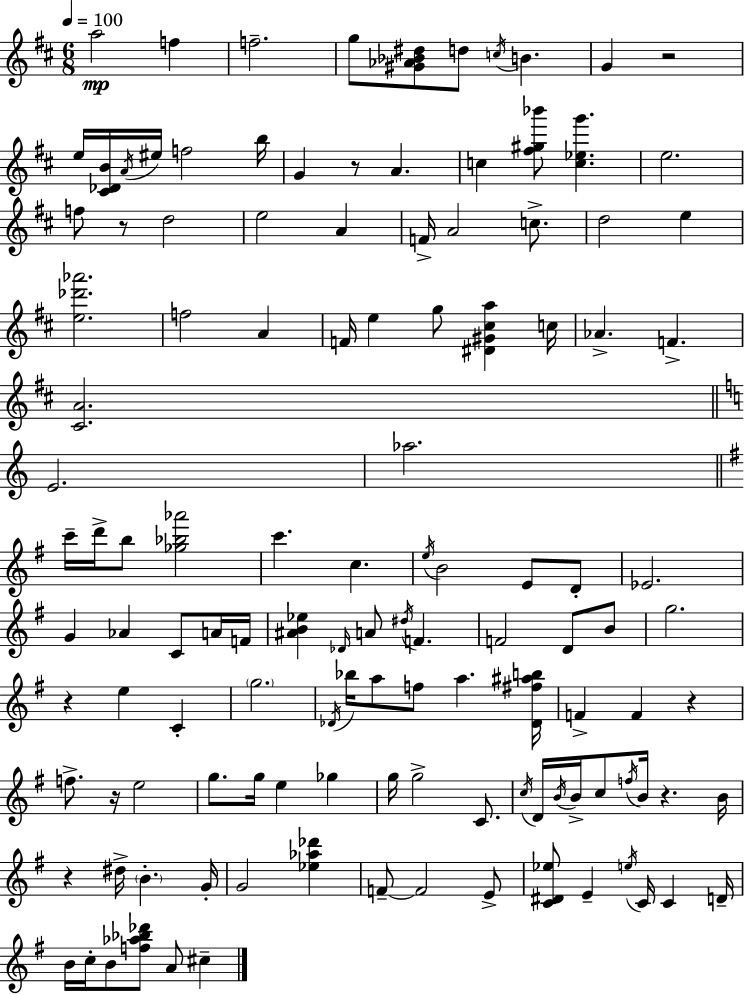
X:1
T:
M:6/8
L:1/8
Q:1/4=100
K:D
!mp!a4 =f2 | !tenuto!=f6 | g [^G_A_B^d] =d {/=c/2} =B3 | G2 z4 |
e/2 [C_DB]/2 {/A/2} ^e/2 =f4 b/2 | G2 z A3 | =c2 [f^g_b'] [=c_e=g']3 | e6 |
=f z d4 | e4 A2 | !accent!=F/2 A4 !accent!=c3/2 | d4 e2 |
[e_d'_a']6 | =f4 A2 | =F/2 e2 g [^D^Gca]2 =c/2 | !accent!_A3 !accent!=F3 |
[CA]6 ||
K:C
E6 | _a6 ||
K:G
!tenuto!c'/2 !accent!d'/2 b [_g_b_a']4 | c'3 c3 | {/e/2} B4 E .D | _E6 |
G2 _A2 C =A/2 =F/2 | [^AB_e]2 {_D/2} =A {/^d/2} =F3 | =F4 D B | g6 |
z2 e2 .C2 | g6 | {/_D/2} _b/2 a =f a3 [_D^f^a=b]/2 | !accent!=F2 =F2 z2 |
!accent!=f3/2 z/2 e4 | g3/2 g/2 e2 _g2 | g/2 !accent!g4 C3/2 | {/c/2} D/2 {/B/2} !accent!B/2 c {/=f/2} B/2 z3 B/2 |
z2 !accent!^d/2 .B3 .G/2 | G4 [_e_a_d']2 | !tenuto!=F- =F4 !accent!E | [C^D_e] !tenuto!=E2 {/=e/2} C/2 C2 !tenuto!=D/2 |
B/2 .c/2 B [=f_a_b_d'] =A !tenuto!^c2 |]